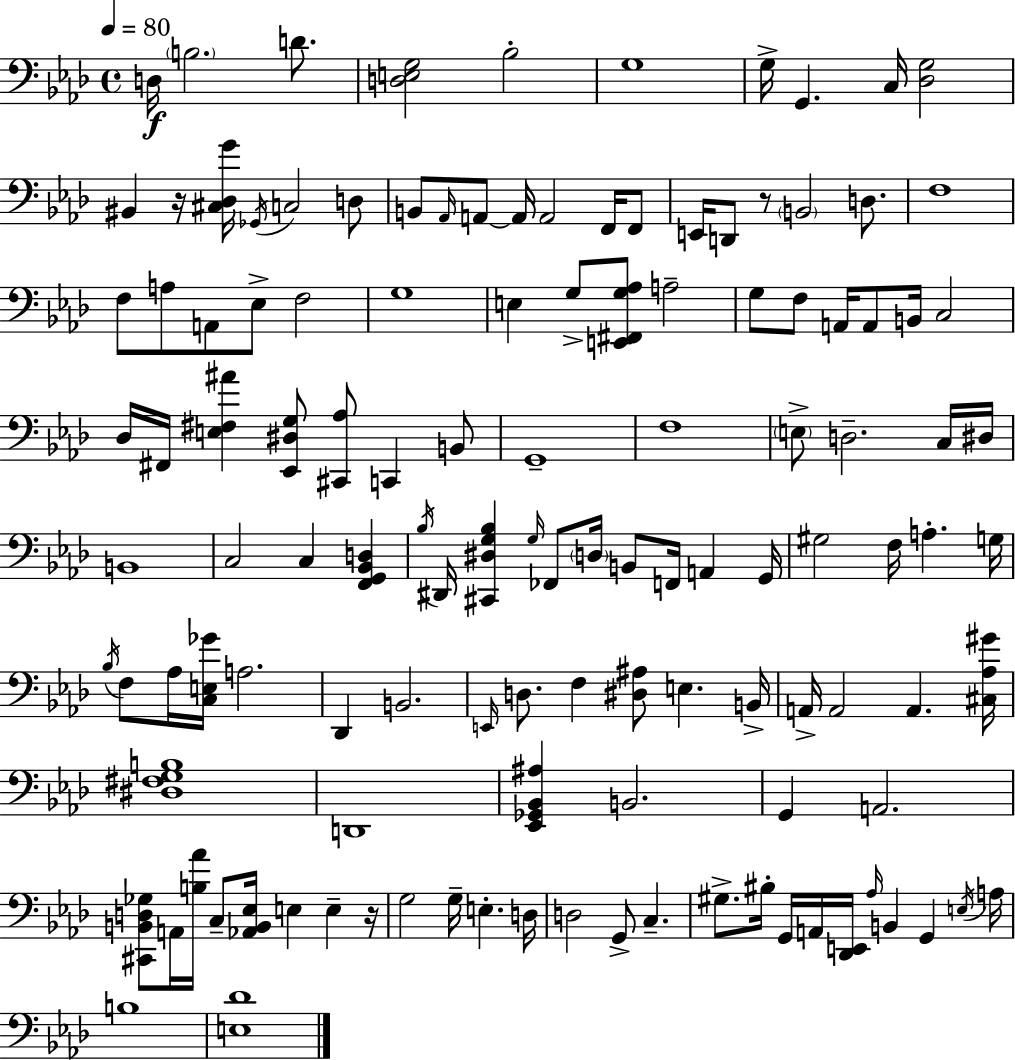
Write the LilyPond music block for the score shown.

{
  \clef bass
  \time 4/4
  \defaultTimeSignature
  \key f \minor
  \tempo 4 = 80
  d16\f \parenthesize b2. d'8. | <d e g>2 bes2-. | g1 | g16-> g,4. c16 <des g>2 | \break bis,4 r16 <cis des g'>16 \acciaccatura { ges,16 } c2 d8 | b,8 \grace { aes,16 } a,8~ a,16 a,2 f,16 f,8 | e,16 d,8 r8 \parenthesize b,2 d8. | f1 | \break f8 a8 a,8 ees8-> f2 | g1 | e4 g8-> <e, fis, g aes>8 a2-- | g8 f8 a,16 a,8 b,16 c2 | \break des16 fis,16 <e fis ais'>4 <ees, dis g>8 <cis, aes>8 c,4 b,8 | g,1-- | f1 | \parenthesize e8-> d2.-- c16 dis16 | \break b,1 | c2 c4 <f, g, bes, d>4 | \acciaccatura { bes16 } dis,16 <cis, dis g bes>4 \grace { g16 } fes,8 \parenthesize d16 b,8 f,16 a,4 g,16 | gis2 f16 a4.-. g16 | \break \acciaccatura { bes16 } f8 aes16 <c e ges'>16 a2. | des,4 b,2. | \grace { e,16 } d8. f4 <dis ais>8 e4. b,16-> | a,16-> a,2 a,4. <cis aes gis'>16 | \break <dis fis g b>1 | d,1 | <ees, ges, bes, ais>4 b,2. | g,4 a,2. | \break <cis, b, d ges>8 a,16 <b aes'>16 c8-- <aes, b, ees>16 e4 e4-- r16 | g2 g16-- e4.-. d16 | d2 g,8-> c4.-- | gis8.-> bis16-. g,16 a,16 <des, e,>16 \grace { aes16 } b,4 g,4 \acciaccatura { e16 } a16 | \break b1 | <e des'>1 | \bar "|."
}